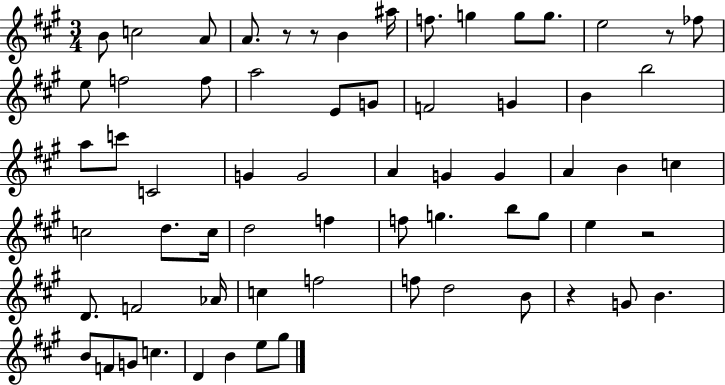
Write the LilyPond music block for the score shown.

{
  \clef treble
  \numericTimeSignature
  \time 3/4
  \key a \major
  b'8 c''2 a'8 | a'8. r8 r8 b'4 ais''16 | f''8. g''4 g''8 g''8. | e''2 r8 fes''8 | \break e''8 f''2 f''8 | a''2 e'8 g'8 | f'2 g'4 | b'4 b''2 | \break a''8 c'''8 c'2 | g'4 g'2 | a'4 g'4 g'4 | a'4 b'4 c''4 | \break c''2 d''8. c''16 | d''2 f''4 | f''8 g''4. b''8 g''8 | e''4 r2 | \break d'8. f'2 aes'16 | c''4 f''2 | f''8 d''2 b'8 | r4 g'8 b'4. | \break b'8 f'8 g'8 c''4. | d'4 b'4 e''8 gis''8 | \bar "|."
}